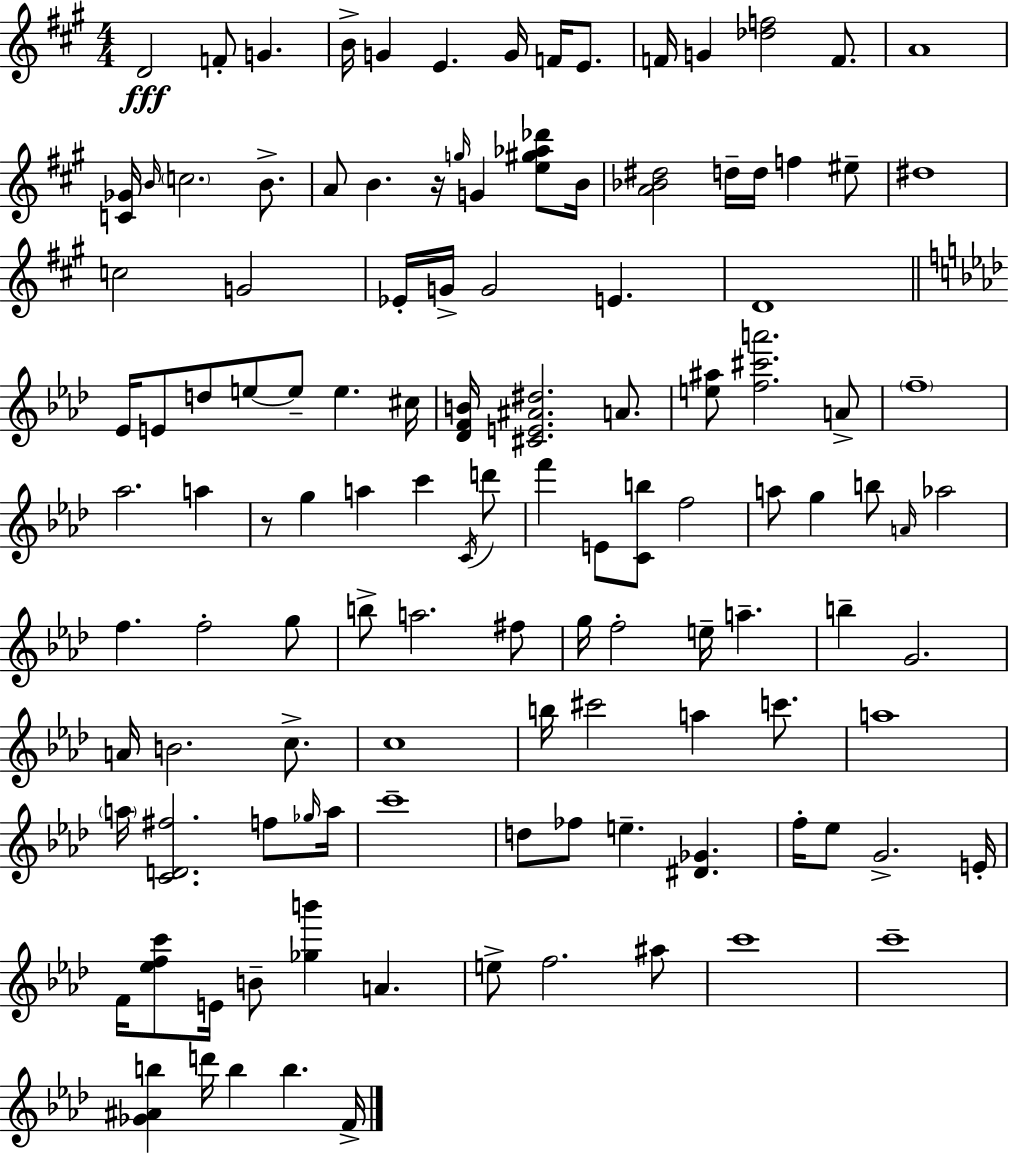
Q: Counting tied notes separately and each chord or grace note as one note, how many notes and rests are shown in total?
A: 120